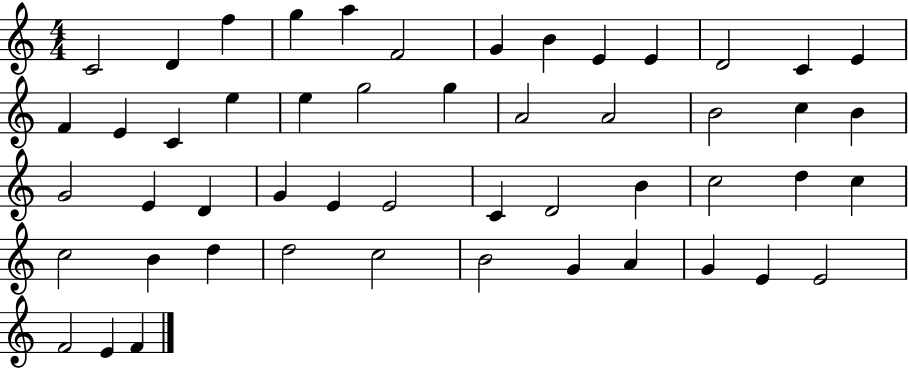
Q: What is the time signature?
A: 4/4